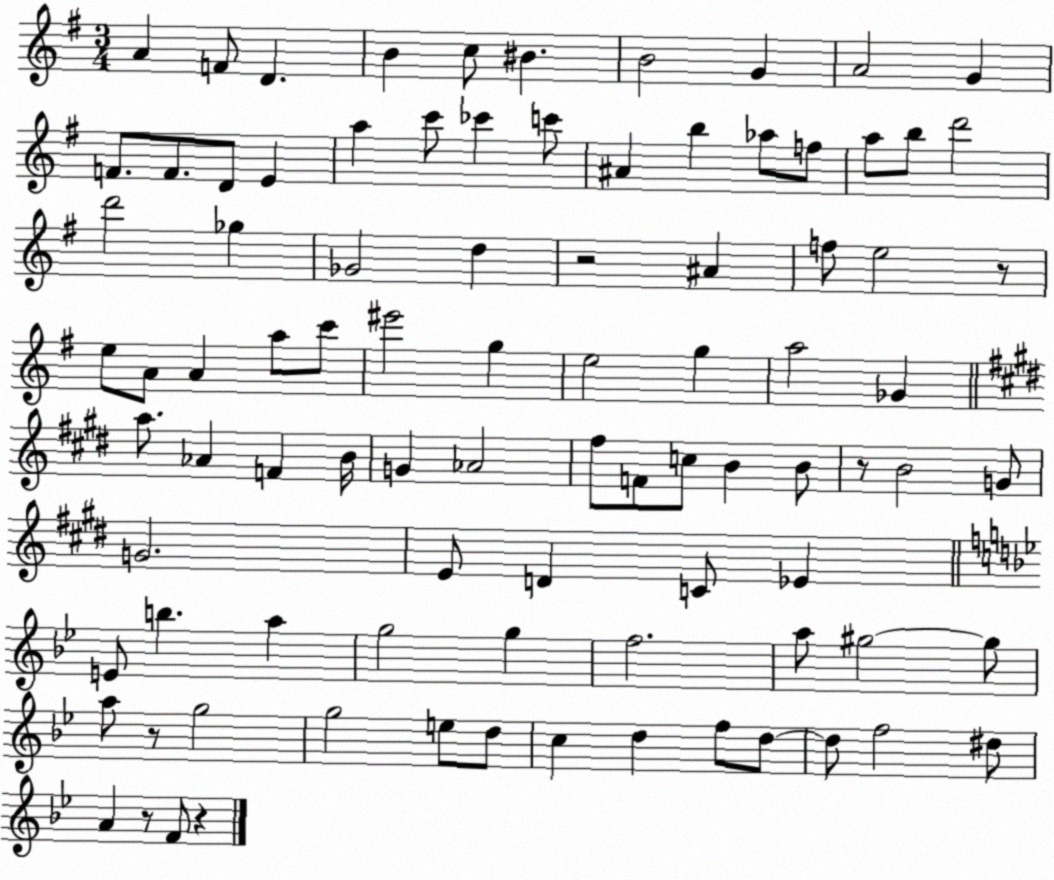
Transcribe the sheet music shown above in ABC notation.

X:1
T:
M:3/4
L:1/8
K:G
A2 =F D3 | B2 c ^B3 | B4 G2 | A4 G2 |
=F3/2 =F3/2 D E2 | a2 c' _c'2 =c' | ^A2 b2 _a =f | a b d'4 |
d'4 _g2 | _G4 d2 | z4 ^A2 | =f e4 z |
e A A2 a c' | ^e'4 g2 | e4 g2 | a4 _G2 ||
K:E
a3/2 _A2 =F2 B/2 | =G2 _A4 | f =F =c B2 B | z B4 =G |
=G6 | E =D2 =C _E2 ||
K:Gm
=E =b3 a2 | g4 g2 | f6 | a ^g4- ^g |
a z g4 | g4 =e d | c2 d2 f d- | d f4 ^d |
A2 z F z2 |]